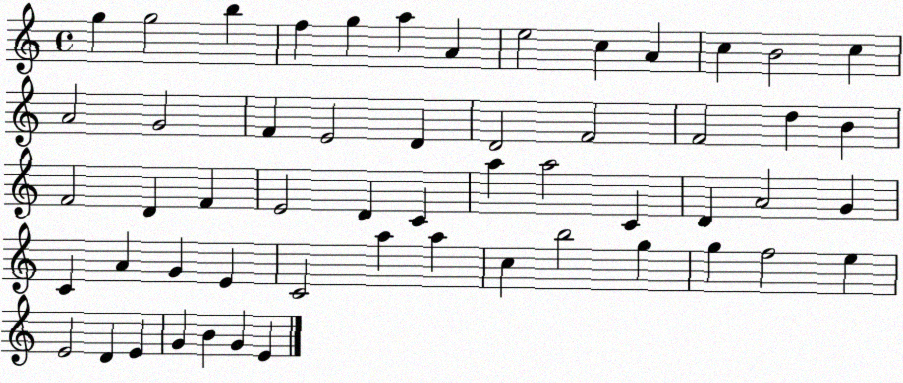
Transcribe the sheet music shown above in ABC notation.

X:1
T:
M:C
L:1/8
K:C
g2 g4 b2 | f2 g2 a2 A2 | e4 c2 A2 | c2 B4 c2 |
A4 G4 | F2 E4 D2 | D4 F4 | F4 d2 B2 |
F4 D2 F2 | E4 D2 C2 | a2 a4 C2 | D2 A4 G2 |
C2 A2 G2 E2 | C4 a2 a2 | c2 b4 g2 | g2 f4 e2 |
E4 D2 E2 | G2 B2 G2 E2 |]